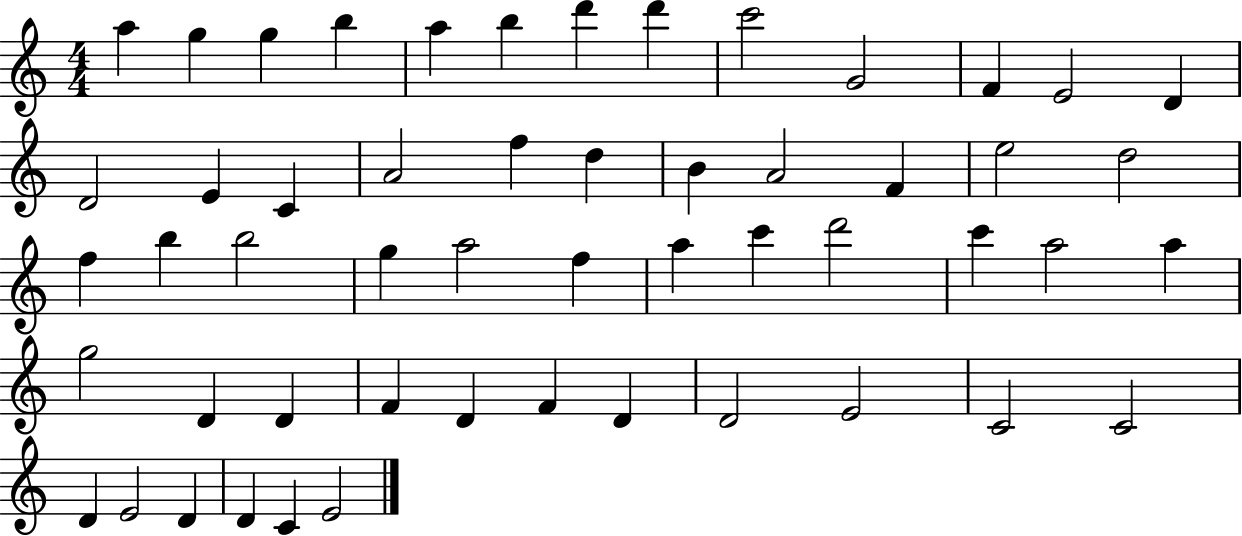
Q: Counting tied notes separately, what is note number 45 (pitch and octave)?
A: E4